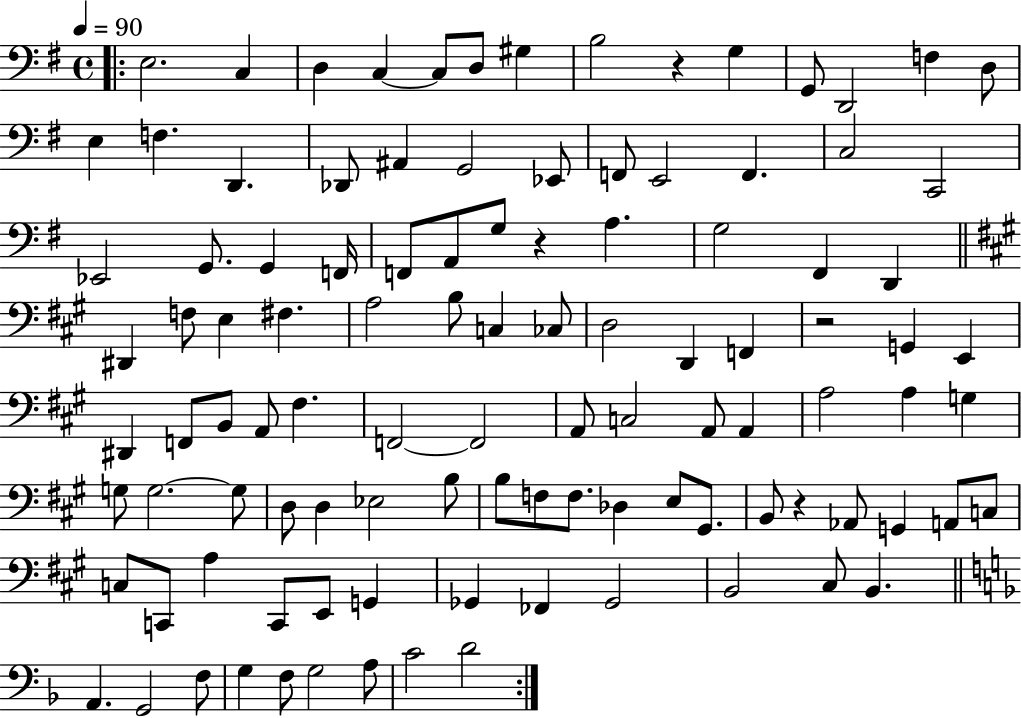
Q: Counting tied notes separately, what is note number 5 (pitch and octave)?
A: C3